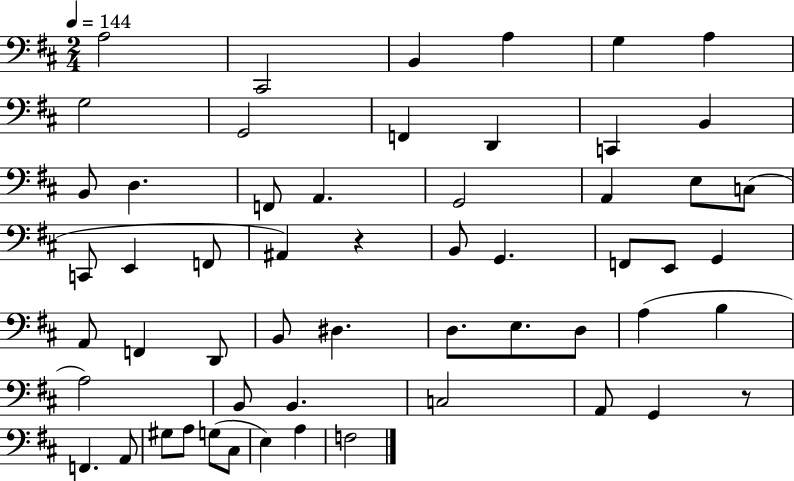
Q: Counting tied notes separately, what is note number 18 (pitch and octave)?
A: A2